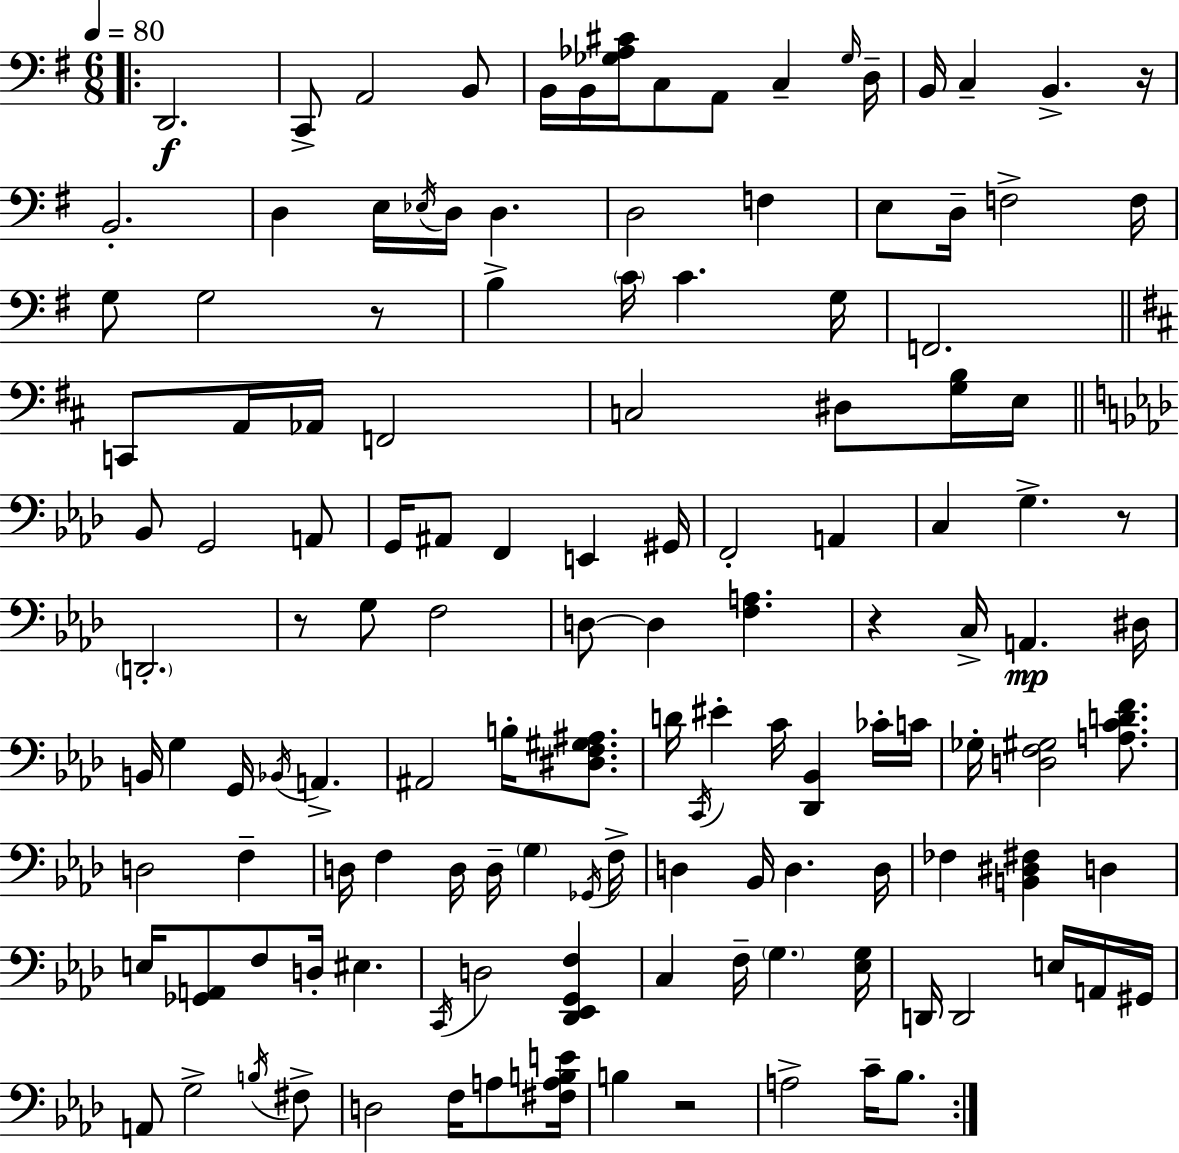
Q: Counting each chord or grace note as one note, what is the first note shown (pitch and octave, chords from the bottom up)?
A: D2